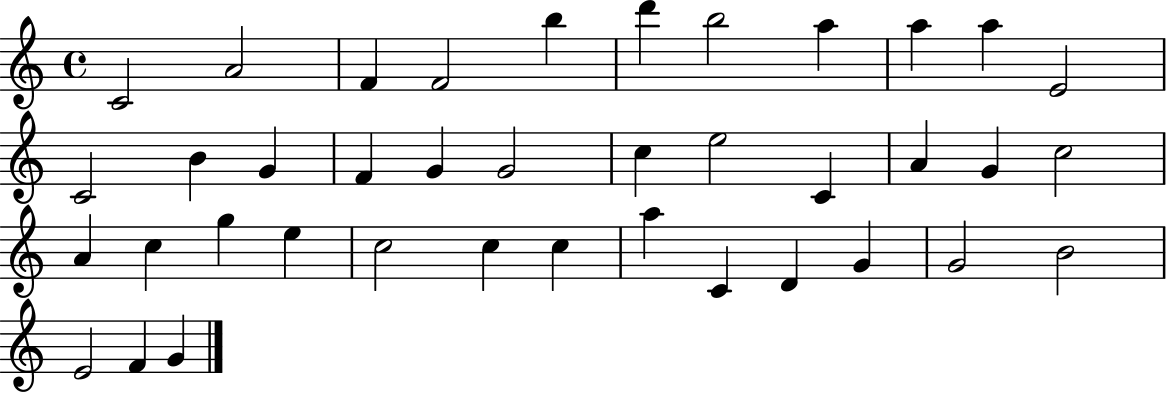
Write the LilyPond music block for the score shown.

{
  \clef treble
  \time 4/4
  \defaultTimeSignature
  \key c \major
  c'2 a'2 | f'4 f'2 b''4 | d'''4 b''2 a''4 | a''4 a''4 e'2 | \break c'2 b'4 g'4 | f'4 g'4 g'2 | c''4 e''2 c'4 | a'4 g'4 c''2 | \break a'4 c''4 g''4 e''4 | c''2 c''4 c''4 | a''4 c'4 d'4 g'4 | g'2 b'2 | \break e'2 f'4 g'4 | \bar "|."
}